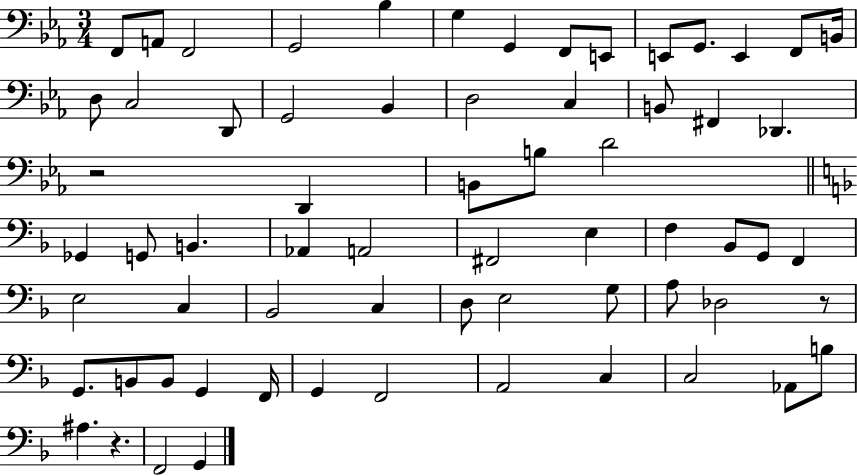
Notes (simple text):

F2/e A2/e F2/h G2/h Bb3/q G3/q G2/q F2/e E2/e E2/e G2/e. E2/q F2/e B2/s D3/e C3/h D2/e G2/h Bb2/q D3/h C3/q B2/e F#2/q Db2/q. R/h D2/q B2/e B3/e D4/h Gb2/q G2/e B2/q. Ab2/q A2/h F#2/h E3/q F3/q Bb2/e G2/e F2/q E3/h C3/q Bb2/h C3/q D3/e E3/h G3/e A3/e Db3/h R/e G2/e. B2/e B2/e G2/q F2/s G2/q F2/h A2/h C3/q C3/h Ab2/e B3/e A#3/q. R/q. F2/h G2/q